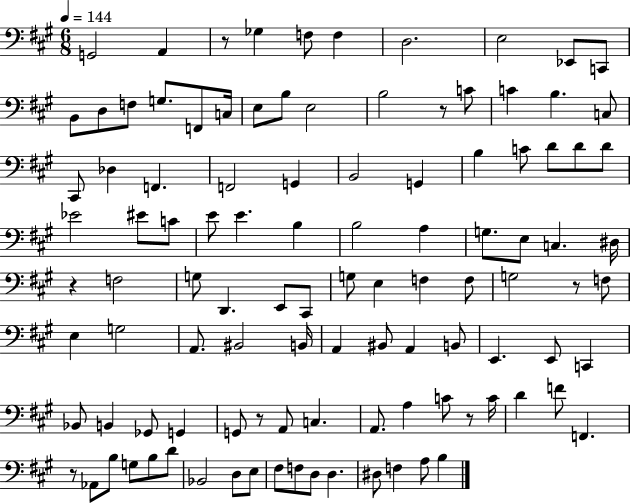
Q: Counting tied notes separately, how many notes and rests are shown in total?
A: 107